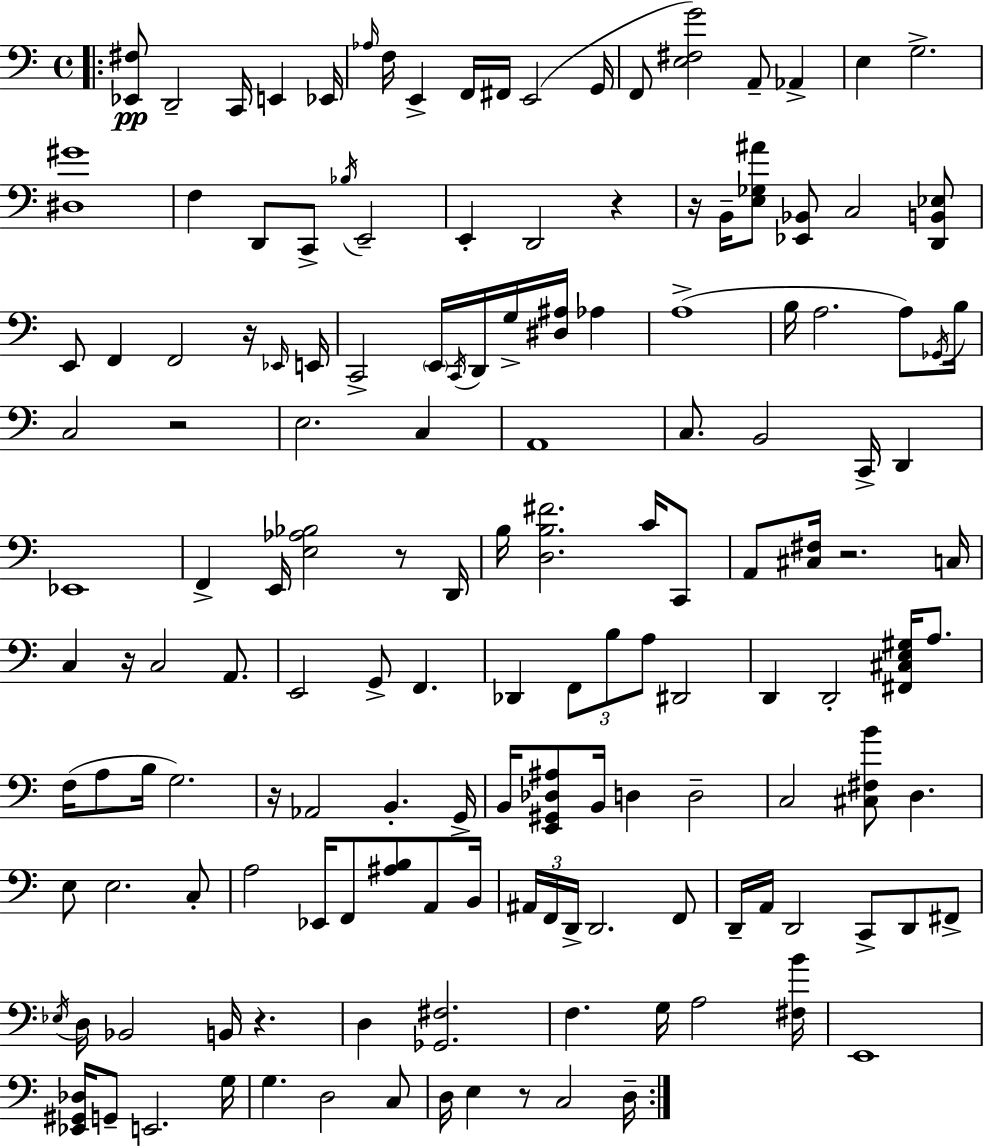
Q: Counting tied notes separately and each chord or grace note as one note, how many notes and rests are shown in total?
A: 151